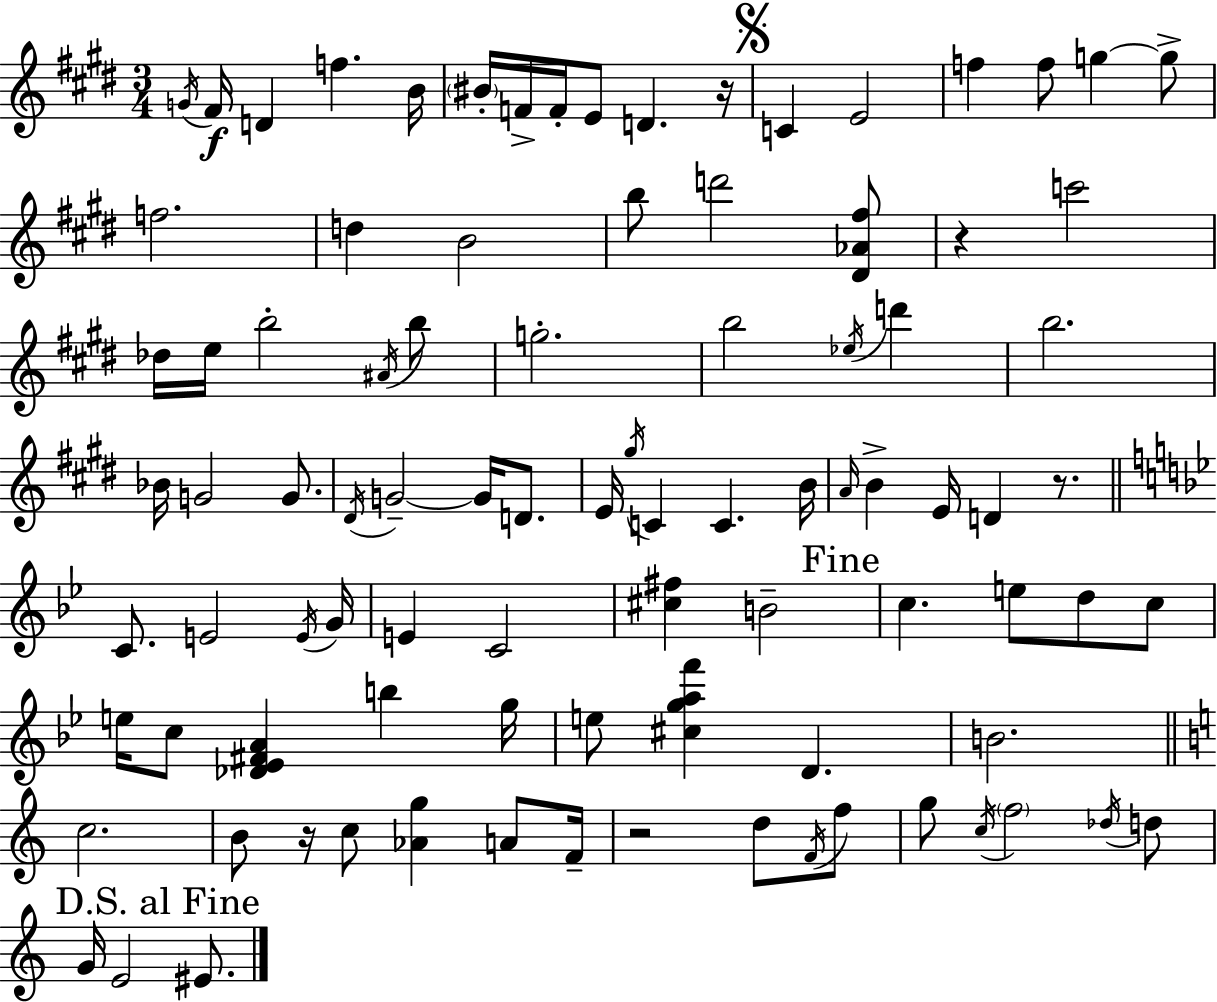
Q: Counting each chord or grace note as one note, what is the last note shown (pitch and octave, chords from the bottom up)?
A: E#4